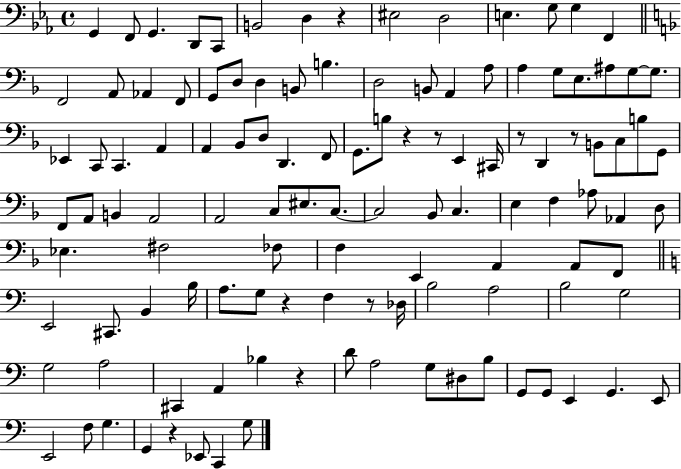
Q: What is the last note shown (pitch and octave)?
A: G3